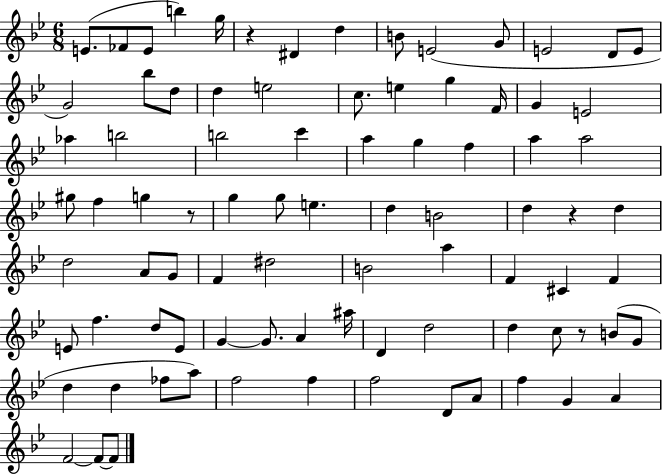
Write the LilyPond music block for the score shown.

{
  \clef treble
  \numericTimeSignature
  \time 6/8
  \key bes \major
  e'8.( fes'8 e'8 b''4) g''16 | r4 dis'4 d''4 | b'8 e'2( g'8 | e'2 d'8 e'8 | \break g'2) bes''8 d''8 | d''4 e''2 | c''8. e''4 g''4 f'16 | g'4 e'2 | \break aes''4 b''2 | b''2 c'''4 | a''4 g''4 f''4 | a''4 a''2 | \break gis''8 f''4 g''4 r8 | g''4 g''8 e''4. | d''4 b'2 | d''4 r4 d''4 | \break d''2 a'8 g'8 | f'4 dis''2 | b'2 a''4 | f'4 cis'4 f'4 | \break e'8 f''4. d''8 e'8 | g'4~ g'8. a'4 ais''16 | d'4 d''2 | d''4 c''8 r8 b'8( g'8 | \break d''4 d''4 fes''8 a''8) | f''2 f''4 | f''2 d'8 a'8 | f''4 g'4 a'4 | \break f'2~ f'8~ f'8 | \bar "|."
}